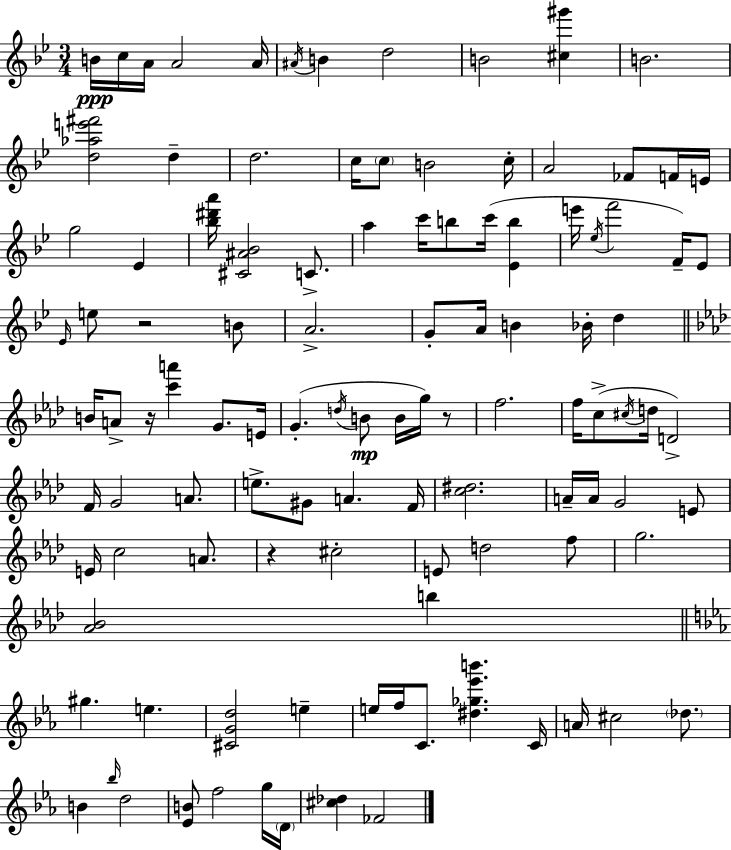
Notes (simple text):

B4/s C5/s A4/s A4/h A4/s {A#4/s} B4/q D5/h B4/h [C#5,G#6]/q B4/h. [D5,Ab5,E6,F#6]/h D5/q D5/h. C5/s C5/e B4/h C5/s A4/h Fb4/e F4/s E4/s G5/h Eb4/q [Bb5,D#6,A6]/s [C#4,A#4,Bb4]/h C4/e. A5/q C6/s B5/e C6/s [Eb4,B5]/q E6/s {Eb5/s} F6/h F4/s Eb4/e {Eb4/s} E5/e R/h B4/e A4/h. G4/e A4/s B4/q Bb4/s D5/q B4/s A4/e R/s [C6,A6]/q G4/e. E4/s G4/q. {D5/s} B4/e B4/s G5/s R/e F5/h. F5/s C5/e {C#5/s} D5/s D4/h F4/s G4/h A4/e. E5/e. G#4/e A4/q. F4/s [C5,D#5]/h. A4/s A4/s G4/h E4/e E4/s C5/h A4/e. R/q C#5/h E4/e D5/h F5/e G5/h. [Ab4,Bb4]/h B5/q G#5/q. E5/q. [C#4,G4,D5]/h E5/q E5/s F5/s C4/e. [D#5,Gb5,Eb6,B6]/q. C4/s A4/s C#5/h Db5/e. B4/q {Bb5/s} D5/h [Eb4,B4]/e F5/h G5/s D4/s [C#5,Db5]/q Fb4/h